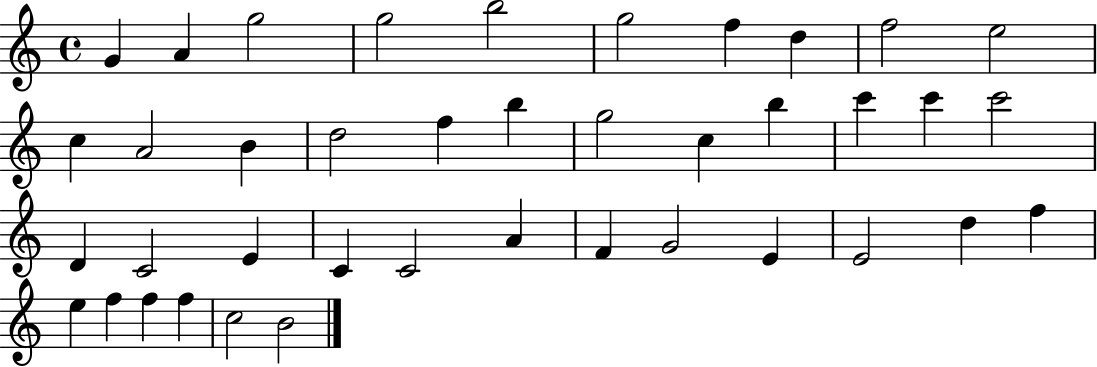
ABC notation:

X:1
T:
M:C
L:1/8
K:C
G2 A2 g4 | g4 b4 | g4 f2 d2 | f4 e4 |
c2 A4 B2 | d4 f2 b2 | g4 c2 b2 | c'2 c'2 c'4 |
D2 C4 E2 | C2 C4 A2 | F2 G4 E2 | E4 d2 f2 |
e2 f2 f2 f2 | c4 B4 |]